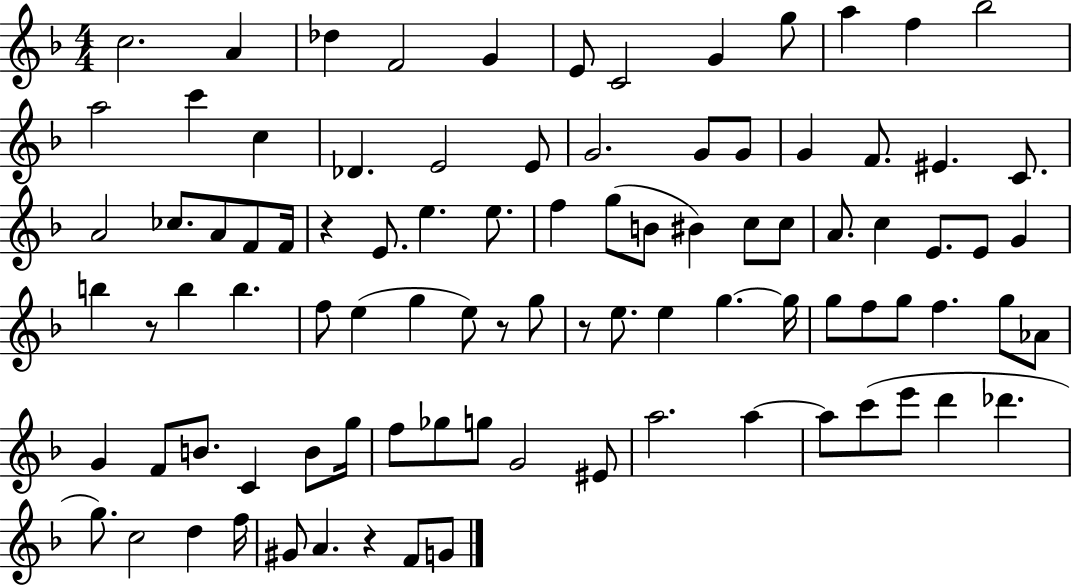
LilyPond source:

{
  \clef treble
  \numericTimeSignature
  \time 4/4
  \key f \major
  c''2. a'4 | des''4 f'2 g'4 | e'8 c'2 g'4 g''8 | a''4 f''4 bes''2 | \break a''2 c'''4 c''4 | des'4. e'2 e'8 | g'2. g'8 g'8 | g'4 f'8. eis'4. c'8. | \break a'2 ces''8. a'8 f'8 f'16 | r4 e'8. e''4. e''8. | f''4 g''8( b'8 bis'4) c''8 c''8 | a'8. c''4 e'8. e'8 g'4 | \break b''4 r8 b''4 b''4. | f''8 e''4( g''4 e''8) r8 g''8 | r8 e''8. e''4 g''4.~ g''16 | g''8 f''8 g''8 f''4. g''8 aes'8 | \break g'4 f'8 b'8. c'4 b'8 g''16 | f''8 ges''8 g''8 g'2 eis'8 | a''2. a''4~ | a''8 c'''8( e'''8 d'''4 des'''4. | \break g''8.) c''2 d''4 f''16 | gis'8 a'4. r4 f'8 g'8 | \bar "|."
}